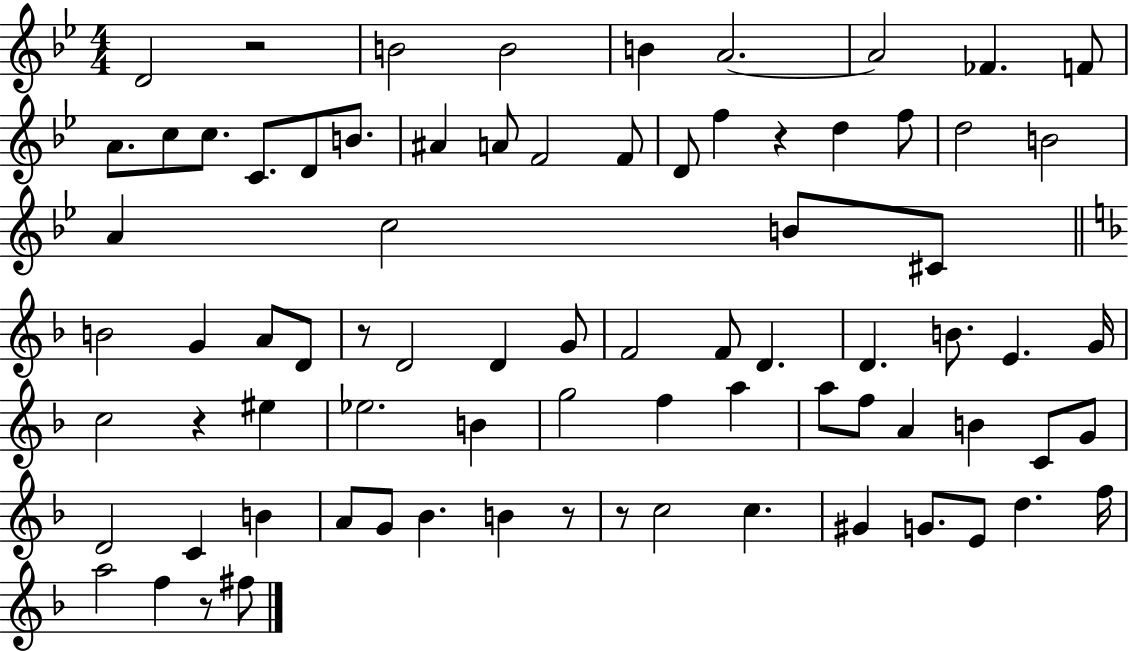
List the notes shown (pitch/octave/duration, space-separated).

D4/h R/h B4/h B4/h B4/q A4/h. A4/h Fb4/q. F4/e A4/e. C5/e C5/e. C4/e. D4/e B4/e. A#4/q A4/e F4/h F4/e D4/e F5/q R/q D5/q F5/e D5/h B4/h A4/q C5/h B4/e C#4/e B4/h G4/q A4/e D4/e R/e D4/h D4/q G4/e F4/h F4/e D4/q. D4/q. B4/e. E4/q. G4/s C5/h R/q E#5/q Eb5/h. B4/q G5/h F5/q A5/q A5/e F5/e A4/q B4/q C4/e G4/e D4/h C4/q B4/q A4/e G4/e Bb4/q. B4/q R/e R/e C5/h C5/q. G#4/q G4/e. E4/e D5/q. F5/s A5/h F5/q R/e F#5/e